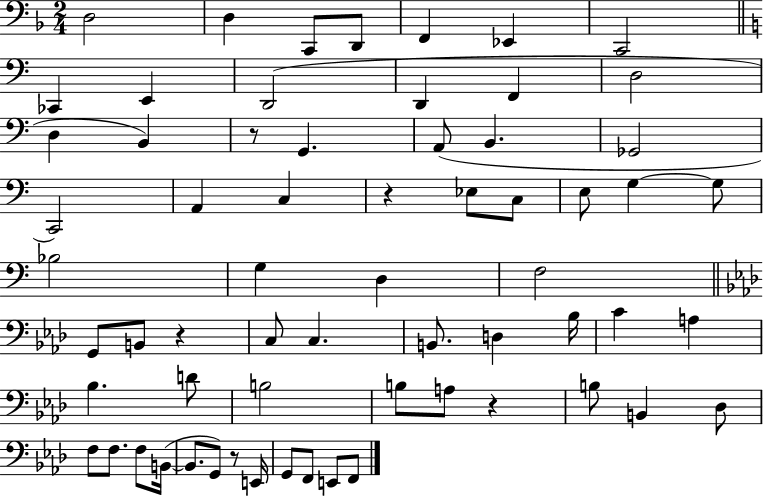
D3/h D3/q C2/e D2/e F2/q Eb2/q C2/h Cb2/q E2/q D2/h D2/q F2/q D3/h D3/q B2/q R/e G2/q. A2/e B2/q. Gb2/h C2/h A2/q C3/q R/q Eb3/e C3/e E3/e G3/q G3/e Bb3/h G3/q D3/q F3/h G2/e B2/e R/q C3/e C3/q. B2/e. D3/q Bb3/s C4/q A3/q Bb3/q. D4/e B3/h B3/e A3/e R/q B3/e B2/q Db3/e F3/e F3/e. F3/e B2/s B2/e. G2/e R/e E2/s G2/e F2/e E2/e F2/e